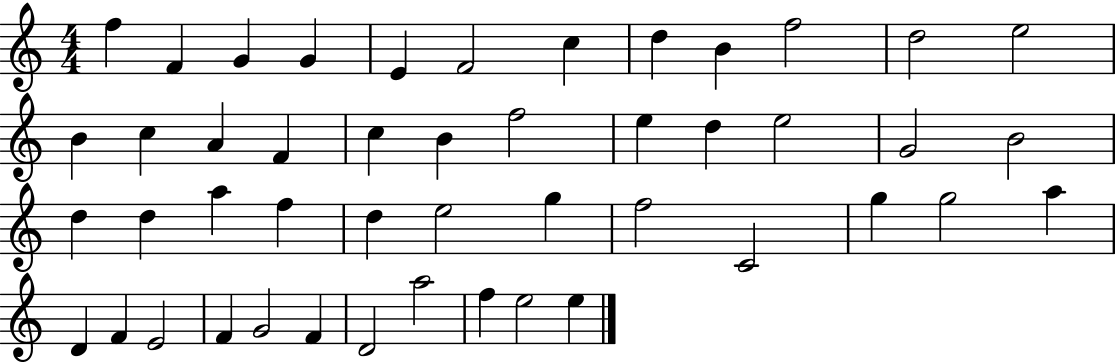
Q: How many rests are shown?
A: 0